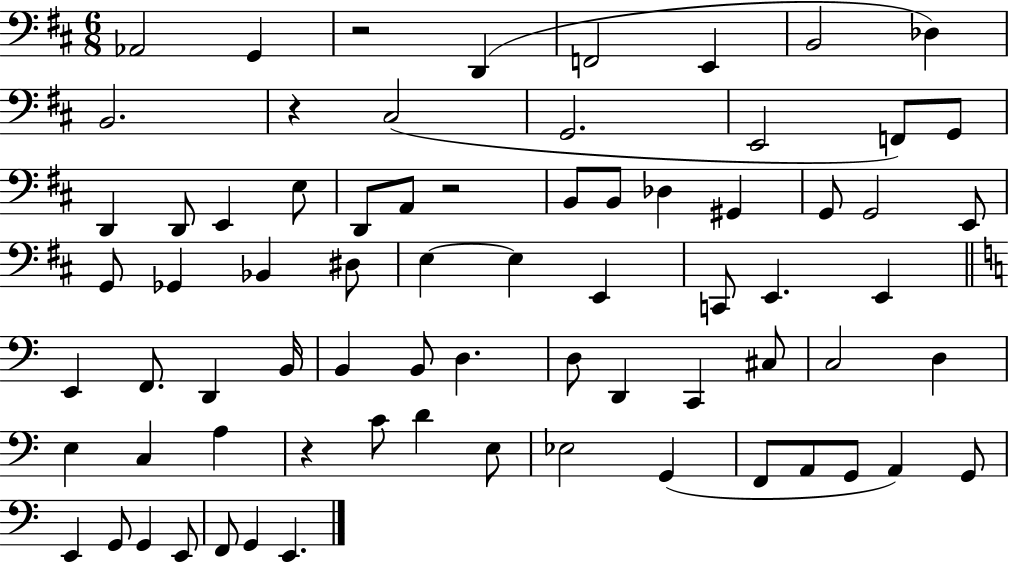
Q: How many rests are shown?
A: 4